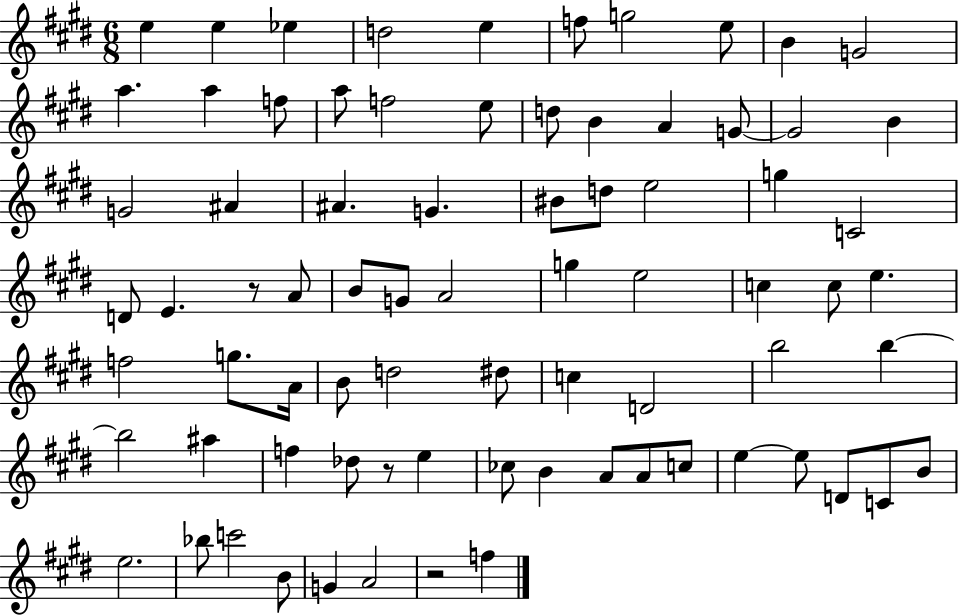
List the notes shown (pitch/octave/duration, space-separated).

E5/q E5/q Eb5/q D5/h E5/q F5/e G5/h E5/e B4/q G4/h A5/q. A5/q F5/e A5/e F5/h E5/e D5/e B4/q A4/q G4/e G4/h B4/q G4/h A#4/q A#4/q. G4/q. B#4/e D5/e E5/h G5/q C4/h D4/e E4/q. R/e A4/e B4/e G4/e A4/h G5/q E5/h C5/q C5/e E5/q. F5/h G5/e. A4/s B4/e D5/h D#5/e C5/q D4/h B5/h B5/q B5/h A#5/q F5/q Db5/e R/e E5/q Cb5/e B4/q A4/e A4/e C5/e E5/q E5/e D4/e C4/e B4/e E5/h. Bb5/e C6/h B4/e G4/q A4/h R/h F5/q